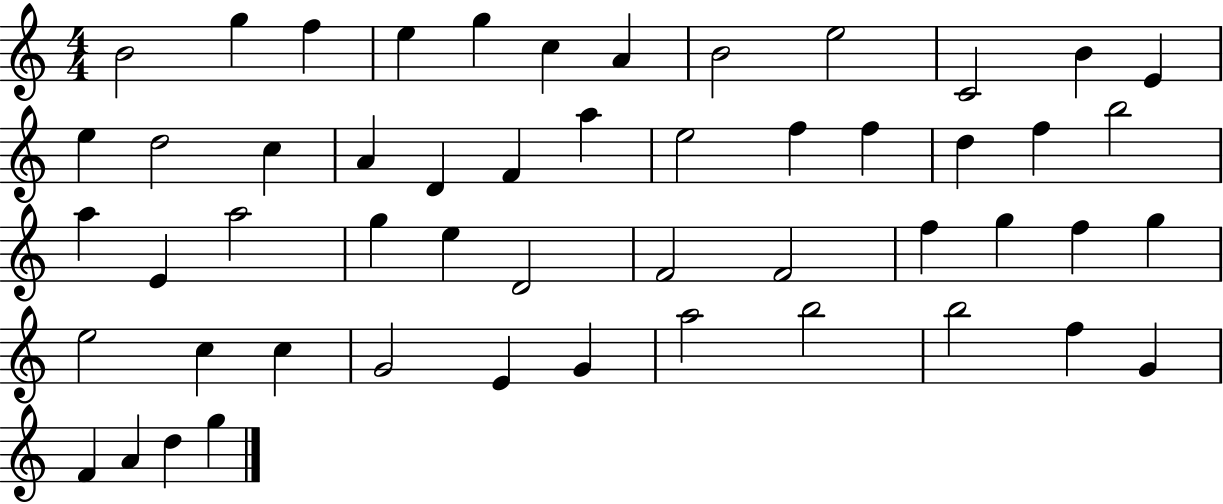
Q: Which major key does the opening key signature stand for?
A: C major